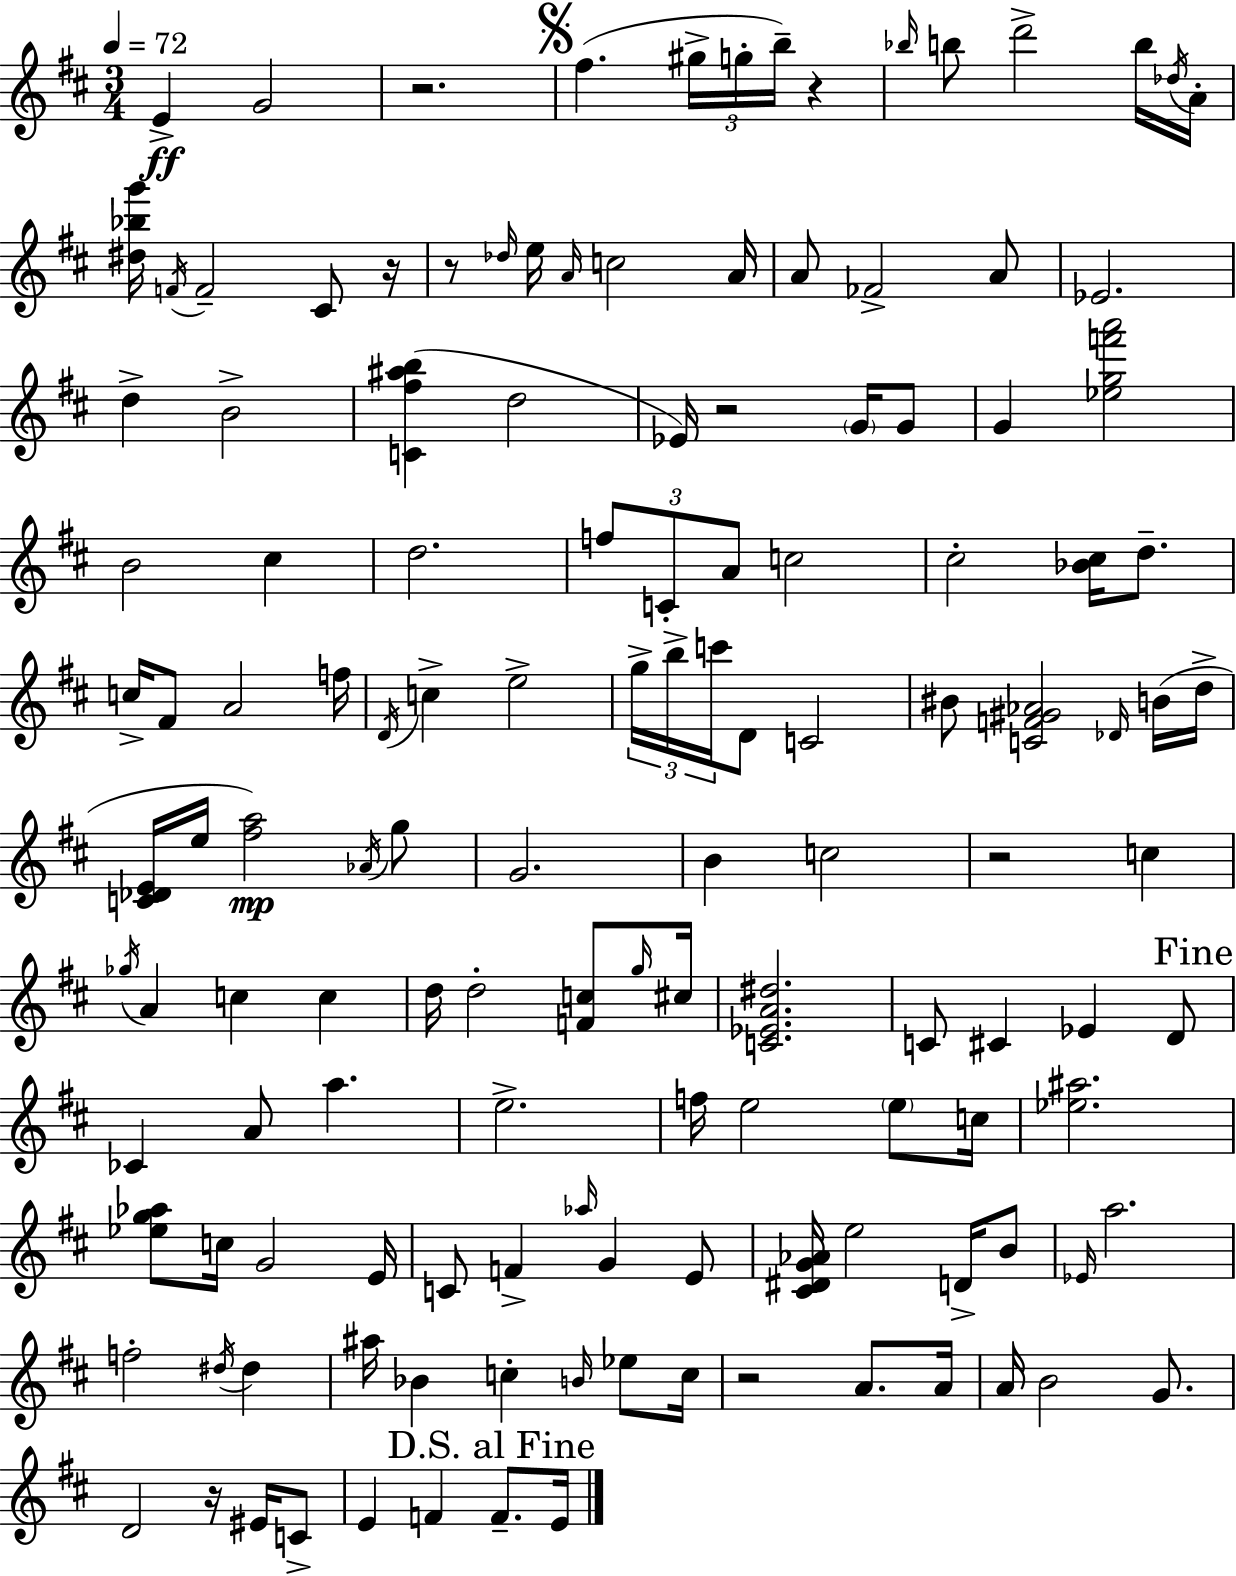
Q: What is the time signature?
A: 3/4